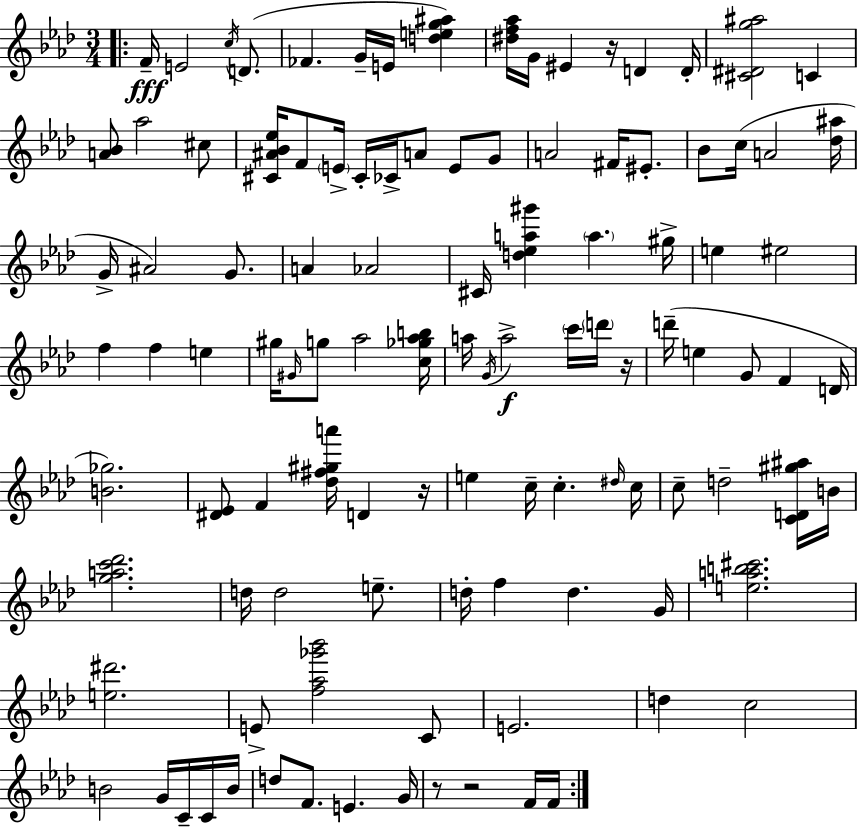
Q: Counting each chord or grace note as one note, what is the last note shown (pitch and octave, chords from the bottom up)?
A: F4